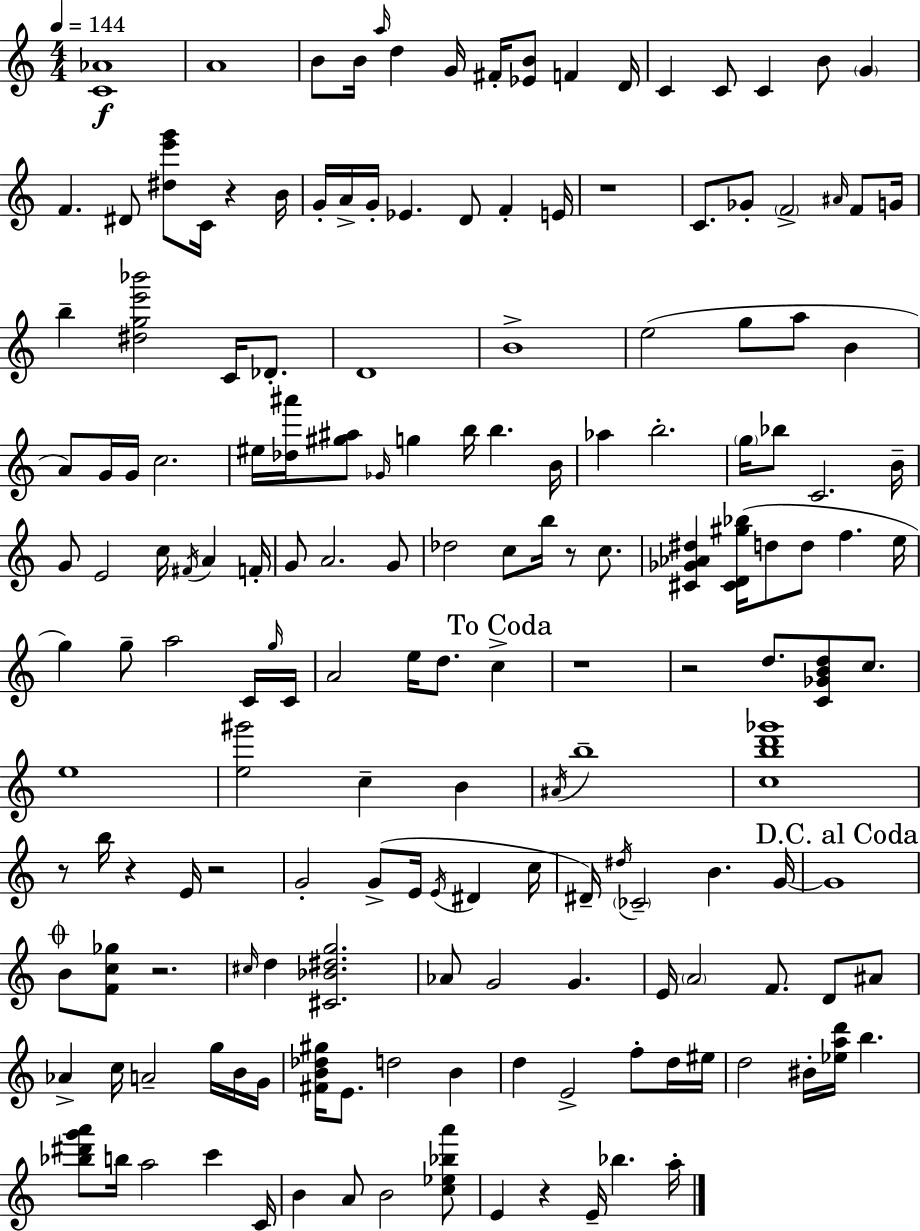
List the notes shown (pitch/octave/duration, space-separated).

[C4,Ab4]/w A4/w B4/e B4/s {A5/s} D5/q G4/s F#4/s [Eb4,B4]/e F4/q D4/s C4/q C4/e C4/q B4/e G4/q F4/q. D#4/e [D#5,E6,G6]/e C4/s R/q B4/s G4/s A4/s G4/s Eb4/q. D4/e F4/q E4/s R/w C4/e. Gb4/e F4/h {A#4/s} F4/e G4/s B5/q [D#5,G5,E6,Bb6]/h C4/s Db4/e. D4/w B4/w E5/h G5/e A5/e B4/q A4/e G4/s G4/s C5/h. E#5/s [Db5,A#6]/s [G#5,A#5]/e {Gb4/s} G5/q B5/s B5/q. B4/s Ab5/q B5/h. G5/s Bb5/e C4/h. B4/s G4/e E4/h C5/s {F#4/s} A4/q F4/s G4/e A4/h. G4/e Db5/h C5/e B5/s R/e C5/e. [C#4,Gb4,Ab4,D#5]/q [C#4,D4,G#5,Bb5]/s D5/e D5/e F5/q. E5/s G5/q G5/e A5/h C4/s {G5/s} C4/s A4/h E5/s D5/e. C5/q R/w R/h D5/e. [C4,Gb4,B4,D5]/e C5/e. E5/w [E5,G#6]/h C5/q B4/q {A#4/s} B5/w [C5,B5,D6,Gb6]/w R/e B5/s R/q E4/s R/h G4/h G4/e E4/s {E4/s} D#4/q C5/s D#4/s {D#5/s} Cb4/h B4/q. G4/s G4/w B4/e [F4,C5,Gb5]/e R/h. {C#5/s} D5/q [C#4,Bb4,D#5,G5]/h. Ab4/e G4/h G4/q. E4/s A4/h F4/e. D4/e A#4/e Ab4/q C5/s A4/h G5/s B4/s G4/s [F#4,B4,Db5,G#5]/s E4/e. D5/h B4/q D5/q E4/h F5/e D5/s E#5/s D5/h B#4/s [Eb5,A5,D6]/s B5/q. [Bb5,D#6,G6,A6]/e B5/s A5/h C6/q C4/s B4/q A4/e B4/h [C5,Eb5,Bb5,A6]/e E4/q R/q E4/s Bb5/q. A5/s